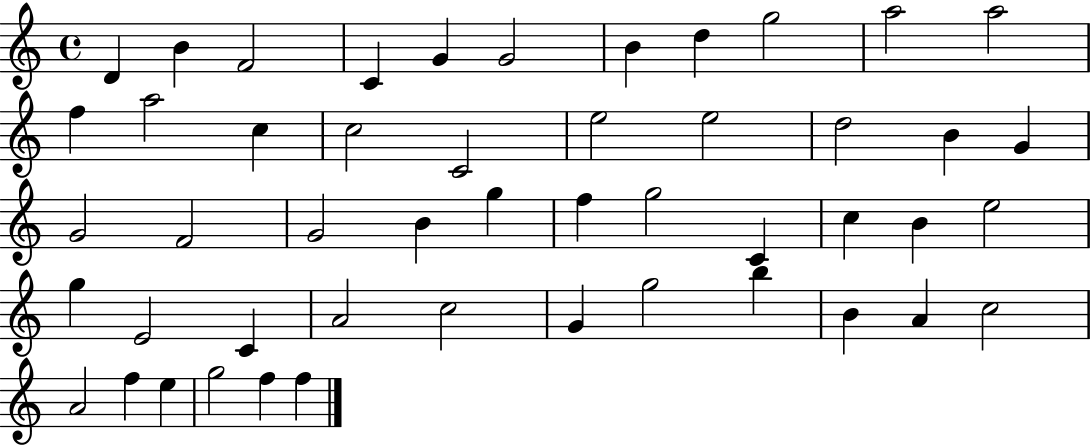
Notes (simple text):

D4/q B4/q F4/h C4/q G4/q G4/h B4/q D5/q G5/h A5/h A5/h F5/q A5/h C5/q C5/h C4/h E5/h E5/h D5/h B4/q G4/q G4/h F4/h G4/h B4/q G5/q F5/q G5/h C4/q C5/q B4/q E5/h G5/q E4/h C4/q A4/h C5/h G4/q G5/h B5/q B4/q A4/q C5/h A4/h F5/q E5/q G5/h F5/q F5/q